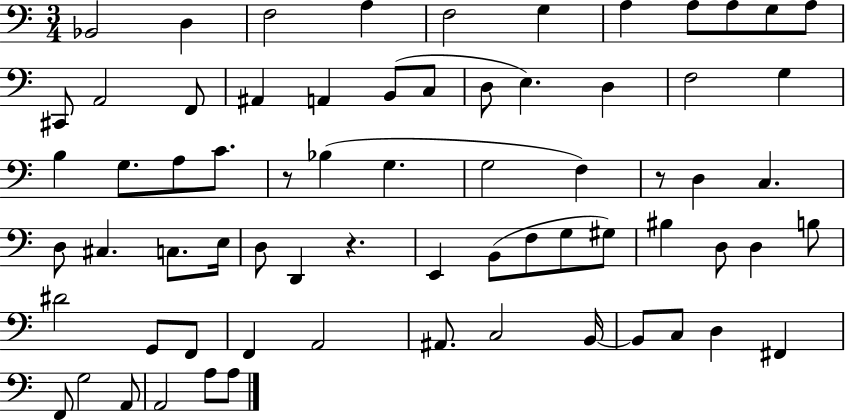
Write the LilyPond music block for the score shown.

{
  \clef bass
  \numericTimeSignature
  \time 3/4
  \key c \major
  bes,2 d4 | f2 a4 | f2 g4 | a4 a8 a8 g8 a8 | \break cis,8 a,2 f,8 | ais,4 a,4 b,8( c8 | d8 e4.) d4 | f2 g4 | \break b4 g8. a8 c'8. | r8 bes4( g4. | g2 f4) | r8 d4 c4. | \break d8 cis4. c8. e16 | d8 d,4 r4. | e,4 b,8( f8 g8 gis8) | bis4 d8 d4 b8 | \break dis'2 g,8 f,8 | f,4 a,2 | ais,8. c2 b,16~ | b,8 c8 d4 fis,4 | \break f,8 g2 a,8 | a,2 a8 a8 | \bar "|."
}